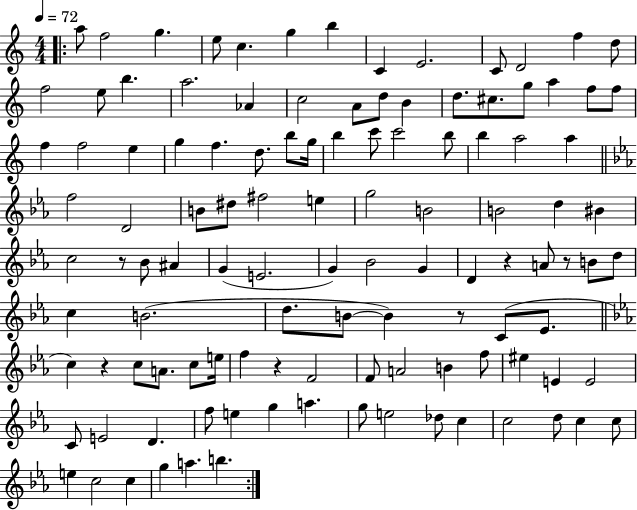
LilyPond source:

{
  \clef treble
  \numericTimeSignature
  \time 4/4
  \key c \major
  \tempo 4 = 72
  \repeat volta 2 { \bar ".|:" a''8 f''2 g''4. | e''8 c''4. g''4 b''4 | c'4 e'2. | c'8 d'2 f''4 d''8 | \break f''2 e''8 b''4. | a''2. aes'4 | c''2 a'8 d''8 b'4 | d''8. cis''8. g''8 a''4 f''8 f''8 | \break f''4 f''2 e''4 | g''4 f''4. d''8. b''8 g''16 | b''4 c'''8 c'''2 b''8 | b''4 a''2 a''4 | \break \bar "||" \break \key c \minor f''2 d'2 | b'8 dis''8 fis''2 e''4 | g''2 b'2 | b'2 d''4 bis'4 | \break c''2 r8 bes'8 ais'4 | g'4( e'2. | g'4) bes'2 g'4 | d'4 r4 a'8 r8 b'8 d''8 | \break c''4 b'2.( | d''8. b'8~ b'4) r8 c'8( ees'8. | \bar "||" \break \key ees \major c''4) r4 c''8 a'8. c''8 e''16 | f''4 r4 f'2 | f'8 a'2 b'4 f''8 | eis''4 e'4 e'2 | \break c'8 e'2 d'4. | f''8 e''4 g''4 a''4. | g''8 e''2 des''8 c''4 | c''2 d''8 c''4 c''8 | \break e''4 c''2 c''4 | g''4 a''4. b''4. | }
}